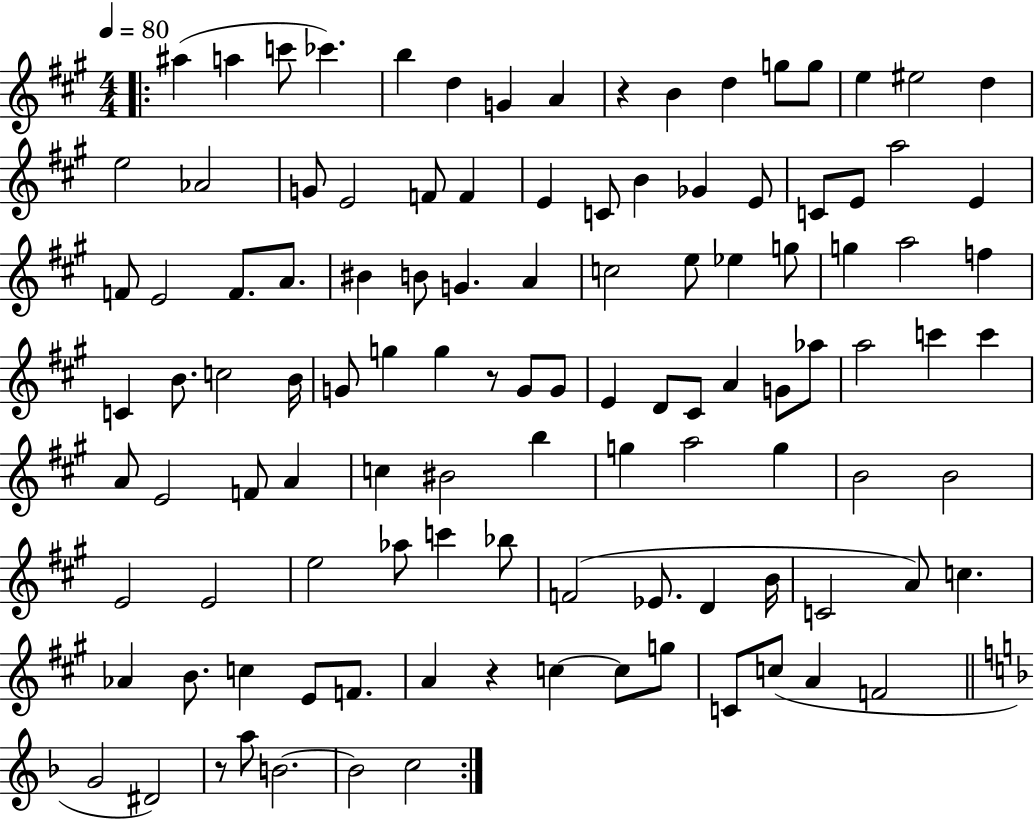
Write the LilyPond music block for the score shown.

{
  \clef treble
  \numericTimeSignature
  \time 4/4
  \key a \major
  \tempo 4 = 80
  \repeat volta 2 { \bar ".|:" ais''4( a''4 c'''8 ces'''4.) | b''4 d''4 g'4 a'4 | r4 b'4 d''4 g''8 g''8 | e''4 eis''2 d''4 | \break e''2 aes'2 | g'8 e'2 f'8 f'4 | e'4 c'8 b'4 ges'4 e'8 | c'8 e'8 a''2 e'4 | \break f'8 e'2 f'8. a'8. | bis'4 b'8 g'4. a'4 | c''2 e''8 ees''4 g''8 | g''4 a''2 f''4 | \break c'4 b'8. c''2 b'16 | g'8 g''4 g''4 r8 g'8 g'8 | e'4 d'8 cis'8 a'4 g'8 aes''8 | a''2 c'''4 c'''4 | \break a'8 e'2 f'8 a'4 | c''4 bis'2 b''4 | g''4 a''2 g''4 | b'2 b'2 | \break e'2 e'2 | e''2 aes''8 c'''4 bes''8 | f'2( ees'8. d'4 b'16 | c'2 a'8) c''4. | \break aes'4 b'8. c''4 e'8 f'8. | a'4 r4 c''4~ c''8 g''8 | c'8 c''8( a'4 f'2 | \bar "||" \break \key f \major g'2 dis'2) | r8 a''8 b'2.~ | b'2 c''2 | }
}